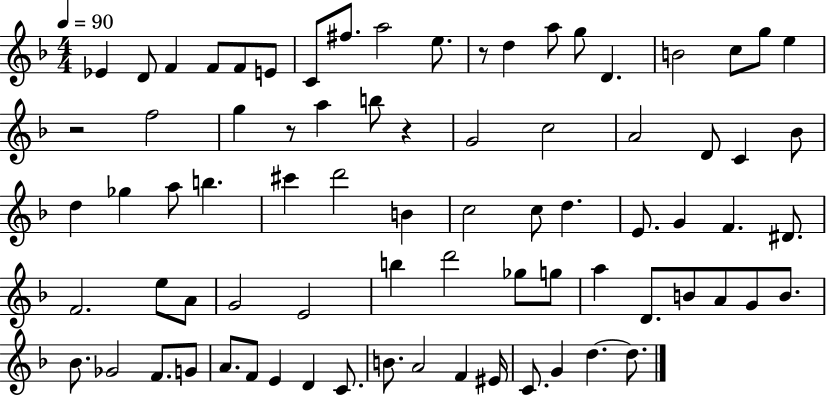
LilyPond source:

{
  \clef treble
  \numericTimeSignature
  \time 4/4
  \key f \major
  \tempo 4 = 90
  ees'4 d'8 f'4 f'8 f'8 e'8 | c'8 fis''8. a''2 e''8. | r8 d''4 a''8 g''8 d'4. | b'2 c''8 g''8 e''4 | \break r2 f''2 | g''4 r8 a''4 b''8 r4 | g'2 c''2 | a'2 d'8 c'4 bes'8 | \break d''4 ges''4 a''8 b''4. | cis'''4 d'''2 b'4 | c''2 c''8 d''4. | e'8. g'4 f'4. dis'8. | \break f'2. e''8 a'8 | g'2 e'2 | b''4 d'''2 ges''8 g''8 | a''4 d'8. b'8 a'8 g'8 b'8. | \break bes'8. ges'2 f'8. g'8 | a'8. f'8 e'4 d'4 c'8. | b'8. a'2 f'4 eis'16 | c'8. g'4 d''4.~ d''8. | \break \bar "|."
}